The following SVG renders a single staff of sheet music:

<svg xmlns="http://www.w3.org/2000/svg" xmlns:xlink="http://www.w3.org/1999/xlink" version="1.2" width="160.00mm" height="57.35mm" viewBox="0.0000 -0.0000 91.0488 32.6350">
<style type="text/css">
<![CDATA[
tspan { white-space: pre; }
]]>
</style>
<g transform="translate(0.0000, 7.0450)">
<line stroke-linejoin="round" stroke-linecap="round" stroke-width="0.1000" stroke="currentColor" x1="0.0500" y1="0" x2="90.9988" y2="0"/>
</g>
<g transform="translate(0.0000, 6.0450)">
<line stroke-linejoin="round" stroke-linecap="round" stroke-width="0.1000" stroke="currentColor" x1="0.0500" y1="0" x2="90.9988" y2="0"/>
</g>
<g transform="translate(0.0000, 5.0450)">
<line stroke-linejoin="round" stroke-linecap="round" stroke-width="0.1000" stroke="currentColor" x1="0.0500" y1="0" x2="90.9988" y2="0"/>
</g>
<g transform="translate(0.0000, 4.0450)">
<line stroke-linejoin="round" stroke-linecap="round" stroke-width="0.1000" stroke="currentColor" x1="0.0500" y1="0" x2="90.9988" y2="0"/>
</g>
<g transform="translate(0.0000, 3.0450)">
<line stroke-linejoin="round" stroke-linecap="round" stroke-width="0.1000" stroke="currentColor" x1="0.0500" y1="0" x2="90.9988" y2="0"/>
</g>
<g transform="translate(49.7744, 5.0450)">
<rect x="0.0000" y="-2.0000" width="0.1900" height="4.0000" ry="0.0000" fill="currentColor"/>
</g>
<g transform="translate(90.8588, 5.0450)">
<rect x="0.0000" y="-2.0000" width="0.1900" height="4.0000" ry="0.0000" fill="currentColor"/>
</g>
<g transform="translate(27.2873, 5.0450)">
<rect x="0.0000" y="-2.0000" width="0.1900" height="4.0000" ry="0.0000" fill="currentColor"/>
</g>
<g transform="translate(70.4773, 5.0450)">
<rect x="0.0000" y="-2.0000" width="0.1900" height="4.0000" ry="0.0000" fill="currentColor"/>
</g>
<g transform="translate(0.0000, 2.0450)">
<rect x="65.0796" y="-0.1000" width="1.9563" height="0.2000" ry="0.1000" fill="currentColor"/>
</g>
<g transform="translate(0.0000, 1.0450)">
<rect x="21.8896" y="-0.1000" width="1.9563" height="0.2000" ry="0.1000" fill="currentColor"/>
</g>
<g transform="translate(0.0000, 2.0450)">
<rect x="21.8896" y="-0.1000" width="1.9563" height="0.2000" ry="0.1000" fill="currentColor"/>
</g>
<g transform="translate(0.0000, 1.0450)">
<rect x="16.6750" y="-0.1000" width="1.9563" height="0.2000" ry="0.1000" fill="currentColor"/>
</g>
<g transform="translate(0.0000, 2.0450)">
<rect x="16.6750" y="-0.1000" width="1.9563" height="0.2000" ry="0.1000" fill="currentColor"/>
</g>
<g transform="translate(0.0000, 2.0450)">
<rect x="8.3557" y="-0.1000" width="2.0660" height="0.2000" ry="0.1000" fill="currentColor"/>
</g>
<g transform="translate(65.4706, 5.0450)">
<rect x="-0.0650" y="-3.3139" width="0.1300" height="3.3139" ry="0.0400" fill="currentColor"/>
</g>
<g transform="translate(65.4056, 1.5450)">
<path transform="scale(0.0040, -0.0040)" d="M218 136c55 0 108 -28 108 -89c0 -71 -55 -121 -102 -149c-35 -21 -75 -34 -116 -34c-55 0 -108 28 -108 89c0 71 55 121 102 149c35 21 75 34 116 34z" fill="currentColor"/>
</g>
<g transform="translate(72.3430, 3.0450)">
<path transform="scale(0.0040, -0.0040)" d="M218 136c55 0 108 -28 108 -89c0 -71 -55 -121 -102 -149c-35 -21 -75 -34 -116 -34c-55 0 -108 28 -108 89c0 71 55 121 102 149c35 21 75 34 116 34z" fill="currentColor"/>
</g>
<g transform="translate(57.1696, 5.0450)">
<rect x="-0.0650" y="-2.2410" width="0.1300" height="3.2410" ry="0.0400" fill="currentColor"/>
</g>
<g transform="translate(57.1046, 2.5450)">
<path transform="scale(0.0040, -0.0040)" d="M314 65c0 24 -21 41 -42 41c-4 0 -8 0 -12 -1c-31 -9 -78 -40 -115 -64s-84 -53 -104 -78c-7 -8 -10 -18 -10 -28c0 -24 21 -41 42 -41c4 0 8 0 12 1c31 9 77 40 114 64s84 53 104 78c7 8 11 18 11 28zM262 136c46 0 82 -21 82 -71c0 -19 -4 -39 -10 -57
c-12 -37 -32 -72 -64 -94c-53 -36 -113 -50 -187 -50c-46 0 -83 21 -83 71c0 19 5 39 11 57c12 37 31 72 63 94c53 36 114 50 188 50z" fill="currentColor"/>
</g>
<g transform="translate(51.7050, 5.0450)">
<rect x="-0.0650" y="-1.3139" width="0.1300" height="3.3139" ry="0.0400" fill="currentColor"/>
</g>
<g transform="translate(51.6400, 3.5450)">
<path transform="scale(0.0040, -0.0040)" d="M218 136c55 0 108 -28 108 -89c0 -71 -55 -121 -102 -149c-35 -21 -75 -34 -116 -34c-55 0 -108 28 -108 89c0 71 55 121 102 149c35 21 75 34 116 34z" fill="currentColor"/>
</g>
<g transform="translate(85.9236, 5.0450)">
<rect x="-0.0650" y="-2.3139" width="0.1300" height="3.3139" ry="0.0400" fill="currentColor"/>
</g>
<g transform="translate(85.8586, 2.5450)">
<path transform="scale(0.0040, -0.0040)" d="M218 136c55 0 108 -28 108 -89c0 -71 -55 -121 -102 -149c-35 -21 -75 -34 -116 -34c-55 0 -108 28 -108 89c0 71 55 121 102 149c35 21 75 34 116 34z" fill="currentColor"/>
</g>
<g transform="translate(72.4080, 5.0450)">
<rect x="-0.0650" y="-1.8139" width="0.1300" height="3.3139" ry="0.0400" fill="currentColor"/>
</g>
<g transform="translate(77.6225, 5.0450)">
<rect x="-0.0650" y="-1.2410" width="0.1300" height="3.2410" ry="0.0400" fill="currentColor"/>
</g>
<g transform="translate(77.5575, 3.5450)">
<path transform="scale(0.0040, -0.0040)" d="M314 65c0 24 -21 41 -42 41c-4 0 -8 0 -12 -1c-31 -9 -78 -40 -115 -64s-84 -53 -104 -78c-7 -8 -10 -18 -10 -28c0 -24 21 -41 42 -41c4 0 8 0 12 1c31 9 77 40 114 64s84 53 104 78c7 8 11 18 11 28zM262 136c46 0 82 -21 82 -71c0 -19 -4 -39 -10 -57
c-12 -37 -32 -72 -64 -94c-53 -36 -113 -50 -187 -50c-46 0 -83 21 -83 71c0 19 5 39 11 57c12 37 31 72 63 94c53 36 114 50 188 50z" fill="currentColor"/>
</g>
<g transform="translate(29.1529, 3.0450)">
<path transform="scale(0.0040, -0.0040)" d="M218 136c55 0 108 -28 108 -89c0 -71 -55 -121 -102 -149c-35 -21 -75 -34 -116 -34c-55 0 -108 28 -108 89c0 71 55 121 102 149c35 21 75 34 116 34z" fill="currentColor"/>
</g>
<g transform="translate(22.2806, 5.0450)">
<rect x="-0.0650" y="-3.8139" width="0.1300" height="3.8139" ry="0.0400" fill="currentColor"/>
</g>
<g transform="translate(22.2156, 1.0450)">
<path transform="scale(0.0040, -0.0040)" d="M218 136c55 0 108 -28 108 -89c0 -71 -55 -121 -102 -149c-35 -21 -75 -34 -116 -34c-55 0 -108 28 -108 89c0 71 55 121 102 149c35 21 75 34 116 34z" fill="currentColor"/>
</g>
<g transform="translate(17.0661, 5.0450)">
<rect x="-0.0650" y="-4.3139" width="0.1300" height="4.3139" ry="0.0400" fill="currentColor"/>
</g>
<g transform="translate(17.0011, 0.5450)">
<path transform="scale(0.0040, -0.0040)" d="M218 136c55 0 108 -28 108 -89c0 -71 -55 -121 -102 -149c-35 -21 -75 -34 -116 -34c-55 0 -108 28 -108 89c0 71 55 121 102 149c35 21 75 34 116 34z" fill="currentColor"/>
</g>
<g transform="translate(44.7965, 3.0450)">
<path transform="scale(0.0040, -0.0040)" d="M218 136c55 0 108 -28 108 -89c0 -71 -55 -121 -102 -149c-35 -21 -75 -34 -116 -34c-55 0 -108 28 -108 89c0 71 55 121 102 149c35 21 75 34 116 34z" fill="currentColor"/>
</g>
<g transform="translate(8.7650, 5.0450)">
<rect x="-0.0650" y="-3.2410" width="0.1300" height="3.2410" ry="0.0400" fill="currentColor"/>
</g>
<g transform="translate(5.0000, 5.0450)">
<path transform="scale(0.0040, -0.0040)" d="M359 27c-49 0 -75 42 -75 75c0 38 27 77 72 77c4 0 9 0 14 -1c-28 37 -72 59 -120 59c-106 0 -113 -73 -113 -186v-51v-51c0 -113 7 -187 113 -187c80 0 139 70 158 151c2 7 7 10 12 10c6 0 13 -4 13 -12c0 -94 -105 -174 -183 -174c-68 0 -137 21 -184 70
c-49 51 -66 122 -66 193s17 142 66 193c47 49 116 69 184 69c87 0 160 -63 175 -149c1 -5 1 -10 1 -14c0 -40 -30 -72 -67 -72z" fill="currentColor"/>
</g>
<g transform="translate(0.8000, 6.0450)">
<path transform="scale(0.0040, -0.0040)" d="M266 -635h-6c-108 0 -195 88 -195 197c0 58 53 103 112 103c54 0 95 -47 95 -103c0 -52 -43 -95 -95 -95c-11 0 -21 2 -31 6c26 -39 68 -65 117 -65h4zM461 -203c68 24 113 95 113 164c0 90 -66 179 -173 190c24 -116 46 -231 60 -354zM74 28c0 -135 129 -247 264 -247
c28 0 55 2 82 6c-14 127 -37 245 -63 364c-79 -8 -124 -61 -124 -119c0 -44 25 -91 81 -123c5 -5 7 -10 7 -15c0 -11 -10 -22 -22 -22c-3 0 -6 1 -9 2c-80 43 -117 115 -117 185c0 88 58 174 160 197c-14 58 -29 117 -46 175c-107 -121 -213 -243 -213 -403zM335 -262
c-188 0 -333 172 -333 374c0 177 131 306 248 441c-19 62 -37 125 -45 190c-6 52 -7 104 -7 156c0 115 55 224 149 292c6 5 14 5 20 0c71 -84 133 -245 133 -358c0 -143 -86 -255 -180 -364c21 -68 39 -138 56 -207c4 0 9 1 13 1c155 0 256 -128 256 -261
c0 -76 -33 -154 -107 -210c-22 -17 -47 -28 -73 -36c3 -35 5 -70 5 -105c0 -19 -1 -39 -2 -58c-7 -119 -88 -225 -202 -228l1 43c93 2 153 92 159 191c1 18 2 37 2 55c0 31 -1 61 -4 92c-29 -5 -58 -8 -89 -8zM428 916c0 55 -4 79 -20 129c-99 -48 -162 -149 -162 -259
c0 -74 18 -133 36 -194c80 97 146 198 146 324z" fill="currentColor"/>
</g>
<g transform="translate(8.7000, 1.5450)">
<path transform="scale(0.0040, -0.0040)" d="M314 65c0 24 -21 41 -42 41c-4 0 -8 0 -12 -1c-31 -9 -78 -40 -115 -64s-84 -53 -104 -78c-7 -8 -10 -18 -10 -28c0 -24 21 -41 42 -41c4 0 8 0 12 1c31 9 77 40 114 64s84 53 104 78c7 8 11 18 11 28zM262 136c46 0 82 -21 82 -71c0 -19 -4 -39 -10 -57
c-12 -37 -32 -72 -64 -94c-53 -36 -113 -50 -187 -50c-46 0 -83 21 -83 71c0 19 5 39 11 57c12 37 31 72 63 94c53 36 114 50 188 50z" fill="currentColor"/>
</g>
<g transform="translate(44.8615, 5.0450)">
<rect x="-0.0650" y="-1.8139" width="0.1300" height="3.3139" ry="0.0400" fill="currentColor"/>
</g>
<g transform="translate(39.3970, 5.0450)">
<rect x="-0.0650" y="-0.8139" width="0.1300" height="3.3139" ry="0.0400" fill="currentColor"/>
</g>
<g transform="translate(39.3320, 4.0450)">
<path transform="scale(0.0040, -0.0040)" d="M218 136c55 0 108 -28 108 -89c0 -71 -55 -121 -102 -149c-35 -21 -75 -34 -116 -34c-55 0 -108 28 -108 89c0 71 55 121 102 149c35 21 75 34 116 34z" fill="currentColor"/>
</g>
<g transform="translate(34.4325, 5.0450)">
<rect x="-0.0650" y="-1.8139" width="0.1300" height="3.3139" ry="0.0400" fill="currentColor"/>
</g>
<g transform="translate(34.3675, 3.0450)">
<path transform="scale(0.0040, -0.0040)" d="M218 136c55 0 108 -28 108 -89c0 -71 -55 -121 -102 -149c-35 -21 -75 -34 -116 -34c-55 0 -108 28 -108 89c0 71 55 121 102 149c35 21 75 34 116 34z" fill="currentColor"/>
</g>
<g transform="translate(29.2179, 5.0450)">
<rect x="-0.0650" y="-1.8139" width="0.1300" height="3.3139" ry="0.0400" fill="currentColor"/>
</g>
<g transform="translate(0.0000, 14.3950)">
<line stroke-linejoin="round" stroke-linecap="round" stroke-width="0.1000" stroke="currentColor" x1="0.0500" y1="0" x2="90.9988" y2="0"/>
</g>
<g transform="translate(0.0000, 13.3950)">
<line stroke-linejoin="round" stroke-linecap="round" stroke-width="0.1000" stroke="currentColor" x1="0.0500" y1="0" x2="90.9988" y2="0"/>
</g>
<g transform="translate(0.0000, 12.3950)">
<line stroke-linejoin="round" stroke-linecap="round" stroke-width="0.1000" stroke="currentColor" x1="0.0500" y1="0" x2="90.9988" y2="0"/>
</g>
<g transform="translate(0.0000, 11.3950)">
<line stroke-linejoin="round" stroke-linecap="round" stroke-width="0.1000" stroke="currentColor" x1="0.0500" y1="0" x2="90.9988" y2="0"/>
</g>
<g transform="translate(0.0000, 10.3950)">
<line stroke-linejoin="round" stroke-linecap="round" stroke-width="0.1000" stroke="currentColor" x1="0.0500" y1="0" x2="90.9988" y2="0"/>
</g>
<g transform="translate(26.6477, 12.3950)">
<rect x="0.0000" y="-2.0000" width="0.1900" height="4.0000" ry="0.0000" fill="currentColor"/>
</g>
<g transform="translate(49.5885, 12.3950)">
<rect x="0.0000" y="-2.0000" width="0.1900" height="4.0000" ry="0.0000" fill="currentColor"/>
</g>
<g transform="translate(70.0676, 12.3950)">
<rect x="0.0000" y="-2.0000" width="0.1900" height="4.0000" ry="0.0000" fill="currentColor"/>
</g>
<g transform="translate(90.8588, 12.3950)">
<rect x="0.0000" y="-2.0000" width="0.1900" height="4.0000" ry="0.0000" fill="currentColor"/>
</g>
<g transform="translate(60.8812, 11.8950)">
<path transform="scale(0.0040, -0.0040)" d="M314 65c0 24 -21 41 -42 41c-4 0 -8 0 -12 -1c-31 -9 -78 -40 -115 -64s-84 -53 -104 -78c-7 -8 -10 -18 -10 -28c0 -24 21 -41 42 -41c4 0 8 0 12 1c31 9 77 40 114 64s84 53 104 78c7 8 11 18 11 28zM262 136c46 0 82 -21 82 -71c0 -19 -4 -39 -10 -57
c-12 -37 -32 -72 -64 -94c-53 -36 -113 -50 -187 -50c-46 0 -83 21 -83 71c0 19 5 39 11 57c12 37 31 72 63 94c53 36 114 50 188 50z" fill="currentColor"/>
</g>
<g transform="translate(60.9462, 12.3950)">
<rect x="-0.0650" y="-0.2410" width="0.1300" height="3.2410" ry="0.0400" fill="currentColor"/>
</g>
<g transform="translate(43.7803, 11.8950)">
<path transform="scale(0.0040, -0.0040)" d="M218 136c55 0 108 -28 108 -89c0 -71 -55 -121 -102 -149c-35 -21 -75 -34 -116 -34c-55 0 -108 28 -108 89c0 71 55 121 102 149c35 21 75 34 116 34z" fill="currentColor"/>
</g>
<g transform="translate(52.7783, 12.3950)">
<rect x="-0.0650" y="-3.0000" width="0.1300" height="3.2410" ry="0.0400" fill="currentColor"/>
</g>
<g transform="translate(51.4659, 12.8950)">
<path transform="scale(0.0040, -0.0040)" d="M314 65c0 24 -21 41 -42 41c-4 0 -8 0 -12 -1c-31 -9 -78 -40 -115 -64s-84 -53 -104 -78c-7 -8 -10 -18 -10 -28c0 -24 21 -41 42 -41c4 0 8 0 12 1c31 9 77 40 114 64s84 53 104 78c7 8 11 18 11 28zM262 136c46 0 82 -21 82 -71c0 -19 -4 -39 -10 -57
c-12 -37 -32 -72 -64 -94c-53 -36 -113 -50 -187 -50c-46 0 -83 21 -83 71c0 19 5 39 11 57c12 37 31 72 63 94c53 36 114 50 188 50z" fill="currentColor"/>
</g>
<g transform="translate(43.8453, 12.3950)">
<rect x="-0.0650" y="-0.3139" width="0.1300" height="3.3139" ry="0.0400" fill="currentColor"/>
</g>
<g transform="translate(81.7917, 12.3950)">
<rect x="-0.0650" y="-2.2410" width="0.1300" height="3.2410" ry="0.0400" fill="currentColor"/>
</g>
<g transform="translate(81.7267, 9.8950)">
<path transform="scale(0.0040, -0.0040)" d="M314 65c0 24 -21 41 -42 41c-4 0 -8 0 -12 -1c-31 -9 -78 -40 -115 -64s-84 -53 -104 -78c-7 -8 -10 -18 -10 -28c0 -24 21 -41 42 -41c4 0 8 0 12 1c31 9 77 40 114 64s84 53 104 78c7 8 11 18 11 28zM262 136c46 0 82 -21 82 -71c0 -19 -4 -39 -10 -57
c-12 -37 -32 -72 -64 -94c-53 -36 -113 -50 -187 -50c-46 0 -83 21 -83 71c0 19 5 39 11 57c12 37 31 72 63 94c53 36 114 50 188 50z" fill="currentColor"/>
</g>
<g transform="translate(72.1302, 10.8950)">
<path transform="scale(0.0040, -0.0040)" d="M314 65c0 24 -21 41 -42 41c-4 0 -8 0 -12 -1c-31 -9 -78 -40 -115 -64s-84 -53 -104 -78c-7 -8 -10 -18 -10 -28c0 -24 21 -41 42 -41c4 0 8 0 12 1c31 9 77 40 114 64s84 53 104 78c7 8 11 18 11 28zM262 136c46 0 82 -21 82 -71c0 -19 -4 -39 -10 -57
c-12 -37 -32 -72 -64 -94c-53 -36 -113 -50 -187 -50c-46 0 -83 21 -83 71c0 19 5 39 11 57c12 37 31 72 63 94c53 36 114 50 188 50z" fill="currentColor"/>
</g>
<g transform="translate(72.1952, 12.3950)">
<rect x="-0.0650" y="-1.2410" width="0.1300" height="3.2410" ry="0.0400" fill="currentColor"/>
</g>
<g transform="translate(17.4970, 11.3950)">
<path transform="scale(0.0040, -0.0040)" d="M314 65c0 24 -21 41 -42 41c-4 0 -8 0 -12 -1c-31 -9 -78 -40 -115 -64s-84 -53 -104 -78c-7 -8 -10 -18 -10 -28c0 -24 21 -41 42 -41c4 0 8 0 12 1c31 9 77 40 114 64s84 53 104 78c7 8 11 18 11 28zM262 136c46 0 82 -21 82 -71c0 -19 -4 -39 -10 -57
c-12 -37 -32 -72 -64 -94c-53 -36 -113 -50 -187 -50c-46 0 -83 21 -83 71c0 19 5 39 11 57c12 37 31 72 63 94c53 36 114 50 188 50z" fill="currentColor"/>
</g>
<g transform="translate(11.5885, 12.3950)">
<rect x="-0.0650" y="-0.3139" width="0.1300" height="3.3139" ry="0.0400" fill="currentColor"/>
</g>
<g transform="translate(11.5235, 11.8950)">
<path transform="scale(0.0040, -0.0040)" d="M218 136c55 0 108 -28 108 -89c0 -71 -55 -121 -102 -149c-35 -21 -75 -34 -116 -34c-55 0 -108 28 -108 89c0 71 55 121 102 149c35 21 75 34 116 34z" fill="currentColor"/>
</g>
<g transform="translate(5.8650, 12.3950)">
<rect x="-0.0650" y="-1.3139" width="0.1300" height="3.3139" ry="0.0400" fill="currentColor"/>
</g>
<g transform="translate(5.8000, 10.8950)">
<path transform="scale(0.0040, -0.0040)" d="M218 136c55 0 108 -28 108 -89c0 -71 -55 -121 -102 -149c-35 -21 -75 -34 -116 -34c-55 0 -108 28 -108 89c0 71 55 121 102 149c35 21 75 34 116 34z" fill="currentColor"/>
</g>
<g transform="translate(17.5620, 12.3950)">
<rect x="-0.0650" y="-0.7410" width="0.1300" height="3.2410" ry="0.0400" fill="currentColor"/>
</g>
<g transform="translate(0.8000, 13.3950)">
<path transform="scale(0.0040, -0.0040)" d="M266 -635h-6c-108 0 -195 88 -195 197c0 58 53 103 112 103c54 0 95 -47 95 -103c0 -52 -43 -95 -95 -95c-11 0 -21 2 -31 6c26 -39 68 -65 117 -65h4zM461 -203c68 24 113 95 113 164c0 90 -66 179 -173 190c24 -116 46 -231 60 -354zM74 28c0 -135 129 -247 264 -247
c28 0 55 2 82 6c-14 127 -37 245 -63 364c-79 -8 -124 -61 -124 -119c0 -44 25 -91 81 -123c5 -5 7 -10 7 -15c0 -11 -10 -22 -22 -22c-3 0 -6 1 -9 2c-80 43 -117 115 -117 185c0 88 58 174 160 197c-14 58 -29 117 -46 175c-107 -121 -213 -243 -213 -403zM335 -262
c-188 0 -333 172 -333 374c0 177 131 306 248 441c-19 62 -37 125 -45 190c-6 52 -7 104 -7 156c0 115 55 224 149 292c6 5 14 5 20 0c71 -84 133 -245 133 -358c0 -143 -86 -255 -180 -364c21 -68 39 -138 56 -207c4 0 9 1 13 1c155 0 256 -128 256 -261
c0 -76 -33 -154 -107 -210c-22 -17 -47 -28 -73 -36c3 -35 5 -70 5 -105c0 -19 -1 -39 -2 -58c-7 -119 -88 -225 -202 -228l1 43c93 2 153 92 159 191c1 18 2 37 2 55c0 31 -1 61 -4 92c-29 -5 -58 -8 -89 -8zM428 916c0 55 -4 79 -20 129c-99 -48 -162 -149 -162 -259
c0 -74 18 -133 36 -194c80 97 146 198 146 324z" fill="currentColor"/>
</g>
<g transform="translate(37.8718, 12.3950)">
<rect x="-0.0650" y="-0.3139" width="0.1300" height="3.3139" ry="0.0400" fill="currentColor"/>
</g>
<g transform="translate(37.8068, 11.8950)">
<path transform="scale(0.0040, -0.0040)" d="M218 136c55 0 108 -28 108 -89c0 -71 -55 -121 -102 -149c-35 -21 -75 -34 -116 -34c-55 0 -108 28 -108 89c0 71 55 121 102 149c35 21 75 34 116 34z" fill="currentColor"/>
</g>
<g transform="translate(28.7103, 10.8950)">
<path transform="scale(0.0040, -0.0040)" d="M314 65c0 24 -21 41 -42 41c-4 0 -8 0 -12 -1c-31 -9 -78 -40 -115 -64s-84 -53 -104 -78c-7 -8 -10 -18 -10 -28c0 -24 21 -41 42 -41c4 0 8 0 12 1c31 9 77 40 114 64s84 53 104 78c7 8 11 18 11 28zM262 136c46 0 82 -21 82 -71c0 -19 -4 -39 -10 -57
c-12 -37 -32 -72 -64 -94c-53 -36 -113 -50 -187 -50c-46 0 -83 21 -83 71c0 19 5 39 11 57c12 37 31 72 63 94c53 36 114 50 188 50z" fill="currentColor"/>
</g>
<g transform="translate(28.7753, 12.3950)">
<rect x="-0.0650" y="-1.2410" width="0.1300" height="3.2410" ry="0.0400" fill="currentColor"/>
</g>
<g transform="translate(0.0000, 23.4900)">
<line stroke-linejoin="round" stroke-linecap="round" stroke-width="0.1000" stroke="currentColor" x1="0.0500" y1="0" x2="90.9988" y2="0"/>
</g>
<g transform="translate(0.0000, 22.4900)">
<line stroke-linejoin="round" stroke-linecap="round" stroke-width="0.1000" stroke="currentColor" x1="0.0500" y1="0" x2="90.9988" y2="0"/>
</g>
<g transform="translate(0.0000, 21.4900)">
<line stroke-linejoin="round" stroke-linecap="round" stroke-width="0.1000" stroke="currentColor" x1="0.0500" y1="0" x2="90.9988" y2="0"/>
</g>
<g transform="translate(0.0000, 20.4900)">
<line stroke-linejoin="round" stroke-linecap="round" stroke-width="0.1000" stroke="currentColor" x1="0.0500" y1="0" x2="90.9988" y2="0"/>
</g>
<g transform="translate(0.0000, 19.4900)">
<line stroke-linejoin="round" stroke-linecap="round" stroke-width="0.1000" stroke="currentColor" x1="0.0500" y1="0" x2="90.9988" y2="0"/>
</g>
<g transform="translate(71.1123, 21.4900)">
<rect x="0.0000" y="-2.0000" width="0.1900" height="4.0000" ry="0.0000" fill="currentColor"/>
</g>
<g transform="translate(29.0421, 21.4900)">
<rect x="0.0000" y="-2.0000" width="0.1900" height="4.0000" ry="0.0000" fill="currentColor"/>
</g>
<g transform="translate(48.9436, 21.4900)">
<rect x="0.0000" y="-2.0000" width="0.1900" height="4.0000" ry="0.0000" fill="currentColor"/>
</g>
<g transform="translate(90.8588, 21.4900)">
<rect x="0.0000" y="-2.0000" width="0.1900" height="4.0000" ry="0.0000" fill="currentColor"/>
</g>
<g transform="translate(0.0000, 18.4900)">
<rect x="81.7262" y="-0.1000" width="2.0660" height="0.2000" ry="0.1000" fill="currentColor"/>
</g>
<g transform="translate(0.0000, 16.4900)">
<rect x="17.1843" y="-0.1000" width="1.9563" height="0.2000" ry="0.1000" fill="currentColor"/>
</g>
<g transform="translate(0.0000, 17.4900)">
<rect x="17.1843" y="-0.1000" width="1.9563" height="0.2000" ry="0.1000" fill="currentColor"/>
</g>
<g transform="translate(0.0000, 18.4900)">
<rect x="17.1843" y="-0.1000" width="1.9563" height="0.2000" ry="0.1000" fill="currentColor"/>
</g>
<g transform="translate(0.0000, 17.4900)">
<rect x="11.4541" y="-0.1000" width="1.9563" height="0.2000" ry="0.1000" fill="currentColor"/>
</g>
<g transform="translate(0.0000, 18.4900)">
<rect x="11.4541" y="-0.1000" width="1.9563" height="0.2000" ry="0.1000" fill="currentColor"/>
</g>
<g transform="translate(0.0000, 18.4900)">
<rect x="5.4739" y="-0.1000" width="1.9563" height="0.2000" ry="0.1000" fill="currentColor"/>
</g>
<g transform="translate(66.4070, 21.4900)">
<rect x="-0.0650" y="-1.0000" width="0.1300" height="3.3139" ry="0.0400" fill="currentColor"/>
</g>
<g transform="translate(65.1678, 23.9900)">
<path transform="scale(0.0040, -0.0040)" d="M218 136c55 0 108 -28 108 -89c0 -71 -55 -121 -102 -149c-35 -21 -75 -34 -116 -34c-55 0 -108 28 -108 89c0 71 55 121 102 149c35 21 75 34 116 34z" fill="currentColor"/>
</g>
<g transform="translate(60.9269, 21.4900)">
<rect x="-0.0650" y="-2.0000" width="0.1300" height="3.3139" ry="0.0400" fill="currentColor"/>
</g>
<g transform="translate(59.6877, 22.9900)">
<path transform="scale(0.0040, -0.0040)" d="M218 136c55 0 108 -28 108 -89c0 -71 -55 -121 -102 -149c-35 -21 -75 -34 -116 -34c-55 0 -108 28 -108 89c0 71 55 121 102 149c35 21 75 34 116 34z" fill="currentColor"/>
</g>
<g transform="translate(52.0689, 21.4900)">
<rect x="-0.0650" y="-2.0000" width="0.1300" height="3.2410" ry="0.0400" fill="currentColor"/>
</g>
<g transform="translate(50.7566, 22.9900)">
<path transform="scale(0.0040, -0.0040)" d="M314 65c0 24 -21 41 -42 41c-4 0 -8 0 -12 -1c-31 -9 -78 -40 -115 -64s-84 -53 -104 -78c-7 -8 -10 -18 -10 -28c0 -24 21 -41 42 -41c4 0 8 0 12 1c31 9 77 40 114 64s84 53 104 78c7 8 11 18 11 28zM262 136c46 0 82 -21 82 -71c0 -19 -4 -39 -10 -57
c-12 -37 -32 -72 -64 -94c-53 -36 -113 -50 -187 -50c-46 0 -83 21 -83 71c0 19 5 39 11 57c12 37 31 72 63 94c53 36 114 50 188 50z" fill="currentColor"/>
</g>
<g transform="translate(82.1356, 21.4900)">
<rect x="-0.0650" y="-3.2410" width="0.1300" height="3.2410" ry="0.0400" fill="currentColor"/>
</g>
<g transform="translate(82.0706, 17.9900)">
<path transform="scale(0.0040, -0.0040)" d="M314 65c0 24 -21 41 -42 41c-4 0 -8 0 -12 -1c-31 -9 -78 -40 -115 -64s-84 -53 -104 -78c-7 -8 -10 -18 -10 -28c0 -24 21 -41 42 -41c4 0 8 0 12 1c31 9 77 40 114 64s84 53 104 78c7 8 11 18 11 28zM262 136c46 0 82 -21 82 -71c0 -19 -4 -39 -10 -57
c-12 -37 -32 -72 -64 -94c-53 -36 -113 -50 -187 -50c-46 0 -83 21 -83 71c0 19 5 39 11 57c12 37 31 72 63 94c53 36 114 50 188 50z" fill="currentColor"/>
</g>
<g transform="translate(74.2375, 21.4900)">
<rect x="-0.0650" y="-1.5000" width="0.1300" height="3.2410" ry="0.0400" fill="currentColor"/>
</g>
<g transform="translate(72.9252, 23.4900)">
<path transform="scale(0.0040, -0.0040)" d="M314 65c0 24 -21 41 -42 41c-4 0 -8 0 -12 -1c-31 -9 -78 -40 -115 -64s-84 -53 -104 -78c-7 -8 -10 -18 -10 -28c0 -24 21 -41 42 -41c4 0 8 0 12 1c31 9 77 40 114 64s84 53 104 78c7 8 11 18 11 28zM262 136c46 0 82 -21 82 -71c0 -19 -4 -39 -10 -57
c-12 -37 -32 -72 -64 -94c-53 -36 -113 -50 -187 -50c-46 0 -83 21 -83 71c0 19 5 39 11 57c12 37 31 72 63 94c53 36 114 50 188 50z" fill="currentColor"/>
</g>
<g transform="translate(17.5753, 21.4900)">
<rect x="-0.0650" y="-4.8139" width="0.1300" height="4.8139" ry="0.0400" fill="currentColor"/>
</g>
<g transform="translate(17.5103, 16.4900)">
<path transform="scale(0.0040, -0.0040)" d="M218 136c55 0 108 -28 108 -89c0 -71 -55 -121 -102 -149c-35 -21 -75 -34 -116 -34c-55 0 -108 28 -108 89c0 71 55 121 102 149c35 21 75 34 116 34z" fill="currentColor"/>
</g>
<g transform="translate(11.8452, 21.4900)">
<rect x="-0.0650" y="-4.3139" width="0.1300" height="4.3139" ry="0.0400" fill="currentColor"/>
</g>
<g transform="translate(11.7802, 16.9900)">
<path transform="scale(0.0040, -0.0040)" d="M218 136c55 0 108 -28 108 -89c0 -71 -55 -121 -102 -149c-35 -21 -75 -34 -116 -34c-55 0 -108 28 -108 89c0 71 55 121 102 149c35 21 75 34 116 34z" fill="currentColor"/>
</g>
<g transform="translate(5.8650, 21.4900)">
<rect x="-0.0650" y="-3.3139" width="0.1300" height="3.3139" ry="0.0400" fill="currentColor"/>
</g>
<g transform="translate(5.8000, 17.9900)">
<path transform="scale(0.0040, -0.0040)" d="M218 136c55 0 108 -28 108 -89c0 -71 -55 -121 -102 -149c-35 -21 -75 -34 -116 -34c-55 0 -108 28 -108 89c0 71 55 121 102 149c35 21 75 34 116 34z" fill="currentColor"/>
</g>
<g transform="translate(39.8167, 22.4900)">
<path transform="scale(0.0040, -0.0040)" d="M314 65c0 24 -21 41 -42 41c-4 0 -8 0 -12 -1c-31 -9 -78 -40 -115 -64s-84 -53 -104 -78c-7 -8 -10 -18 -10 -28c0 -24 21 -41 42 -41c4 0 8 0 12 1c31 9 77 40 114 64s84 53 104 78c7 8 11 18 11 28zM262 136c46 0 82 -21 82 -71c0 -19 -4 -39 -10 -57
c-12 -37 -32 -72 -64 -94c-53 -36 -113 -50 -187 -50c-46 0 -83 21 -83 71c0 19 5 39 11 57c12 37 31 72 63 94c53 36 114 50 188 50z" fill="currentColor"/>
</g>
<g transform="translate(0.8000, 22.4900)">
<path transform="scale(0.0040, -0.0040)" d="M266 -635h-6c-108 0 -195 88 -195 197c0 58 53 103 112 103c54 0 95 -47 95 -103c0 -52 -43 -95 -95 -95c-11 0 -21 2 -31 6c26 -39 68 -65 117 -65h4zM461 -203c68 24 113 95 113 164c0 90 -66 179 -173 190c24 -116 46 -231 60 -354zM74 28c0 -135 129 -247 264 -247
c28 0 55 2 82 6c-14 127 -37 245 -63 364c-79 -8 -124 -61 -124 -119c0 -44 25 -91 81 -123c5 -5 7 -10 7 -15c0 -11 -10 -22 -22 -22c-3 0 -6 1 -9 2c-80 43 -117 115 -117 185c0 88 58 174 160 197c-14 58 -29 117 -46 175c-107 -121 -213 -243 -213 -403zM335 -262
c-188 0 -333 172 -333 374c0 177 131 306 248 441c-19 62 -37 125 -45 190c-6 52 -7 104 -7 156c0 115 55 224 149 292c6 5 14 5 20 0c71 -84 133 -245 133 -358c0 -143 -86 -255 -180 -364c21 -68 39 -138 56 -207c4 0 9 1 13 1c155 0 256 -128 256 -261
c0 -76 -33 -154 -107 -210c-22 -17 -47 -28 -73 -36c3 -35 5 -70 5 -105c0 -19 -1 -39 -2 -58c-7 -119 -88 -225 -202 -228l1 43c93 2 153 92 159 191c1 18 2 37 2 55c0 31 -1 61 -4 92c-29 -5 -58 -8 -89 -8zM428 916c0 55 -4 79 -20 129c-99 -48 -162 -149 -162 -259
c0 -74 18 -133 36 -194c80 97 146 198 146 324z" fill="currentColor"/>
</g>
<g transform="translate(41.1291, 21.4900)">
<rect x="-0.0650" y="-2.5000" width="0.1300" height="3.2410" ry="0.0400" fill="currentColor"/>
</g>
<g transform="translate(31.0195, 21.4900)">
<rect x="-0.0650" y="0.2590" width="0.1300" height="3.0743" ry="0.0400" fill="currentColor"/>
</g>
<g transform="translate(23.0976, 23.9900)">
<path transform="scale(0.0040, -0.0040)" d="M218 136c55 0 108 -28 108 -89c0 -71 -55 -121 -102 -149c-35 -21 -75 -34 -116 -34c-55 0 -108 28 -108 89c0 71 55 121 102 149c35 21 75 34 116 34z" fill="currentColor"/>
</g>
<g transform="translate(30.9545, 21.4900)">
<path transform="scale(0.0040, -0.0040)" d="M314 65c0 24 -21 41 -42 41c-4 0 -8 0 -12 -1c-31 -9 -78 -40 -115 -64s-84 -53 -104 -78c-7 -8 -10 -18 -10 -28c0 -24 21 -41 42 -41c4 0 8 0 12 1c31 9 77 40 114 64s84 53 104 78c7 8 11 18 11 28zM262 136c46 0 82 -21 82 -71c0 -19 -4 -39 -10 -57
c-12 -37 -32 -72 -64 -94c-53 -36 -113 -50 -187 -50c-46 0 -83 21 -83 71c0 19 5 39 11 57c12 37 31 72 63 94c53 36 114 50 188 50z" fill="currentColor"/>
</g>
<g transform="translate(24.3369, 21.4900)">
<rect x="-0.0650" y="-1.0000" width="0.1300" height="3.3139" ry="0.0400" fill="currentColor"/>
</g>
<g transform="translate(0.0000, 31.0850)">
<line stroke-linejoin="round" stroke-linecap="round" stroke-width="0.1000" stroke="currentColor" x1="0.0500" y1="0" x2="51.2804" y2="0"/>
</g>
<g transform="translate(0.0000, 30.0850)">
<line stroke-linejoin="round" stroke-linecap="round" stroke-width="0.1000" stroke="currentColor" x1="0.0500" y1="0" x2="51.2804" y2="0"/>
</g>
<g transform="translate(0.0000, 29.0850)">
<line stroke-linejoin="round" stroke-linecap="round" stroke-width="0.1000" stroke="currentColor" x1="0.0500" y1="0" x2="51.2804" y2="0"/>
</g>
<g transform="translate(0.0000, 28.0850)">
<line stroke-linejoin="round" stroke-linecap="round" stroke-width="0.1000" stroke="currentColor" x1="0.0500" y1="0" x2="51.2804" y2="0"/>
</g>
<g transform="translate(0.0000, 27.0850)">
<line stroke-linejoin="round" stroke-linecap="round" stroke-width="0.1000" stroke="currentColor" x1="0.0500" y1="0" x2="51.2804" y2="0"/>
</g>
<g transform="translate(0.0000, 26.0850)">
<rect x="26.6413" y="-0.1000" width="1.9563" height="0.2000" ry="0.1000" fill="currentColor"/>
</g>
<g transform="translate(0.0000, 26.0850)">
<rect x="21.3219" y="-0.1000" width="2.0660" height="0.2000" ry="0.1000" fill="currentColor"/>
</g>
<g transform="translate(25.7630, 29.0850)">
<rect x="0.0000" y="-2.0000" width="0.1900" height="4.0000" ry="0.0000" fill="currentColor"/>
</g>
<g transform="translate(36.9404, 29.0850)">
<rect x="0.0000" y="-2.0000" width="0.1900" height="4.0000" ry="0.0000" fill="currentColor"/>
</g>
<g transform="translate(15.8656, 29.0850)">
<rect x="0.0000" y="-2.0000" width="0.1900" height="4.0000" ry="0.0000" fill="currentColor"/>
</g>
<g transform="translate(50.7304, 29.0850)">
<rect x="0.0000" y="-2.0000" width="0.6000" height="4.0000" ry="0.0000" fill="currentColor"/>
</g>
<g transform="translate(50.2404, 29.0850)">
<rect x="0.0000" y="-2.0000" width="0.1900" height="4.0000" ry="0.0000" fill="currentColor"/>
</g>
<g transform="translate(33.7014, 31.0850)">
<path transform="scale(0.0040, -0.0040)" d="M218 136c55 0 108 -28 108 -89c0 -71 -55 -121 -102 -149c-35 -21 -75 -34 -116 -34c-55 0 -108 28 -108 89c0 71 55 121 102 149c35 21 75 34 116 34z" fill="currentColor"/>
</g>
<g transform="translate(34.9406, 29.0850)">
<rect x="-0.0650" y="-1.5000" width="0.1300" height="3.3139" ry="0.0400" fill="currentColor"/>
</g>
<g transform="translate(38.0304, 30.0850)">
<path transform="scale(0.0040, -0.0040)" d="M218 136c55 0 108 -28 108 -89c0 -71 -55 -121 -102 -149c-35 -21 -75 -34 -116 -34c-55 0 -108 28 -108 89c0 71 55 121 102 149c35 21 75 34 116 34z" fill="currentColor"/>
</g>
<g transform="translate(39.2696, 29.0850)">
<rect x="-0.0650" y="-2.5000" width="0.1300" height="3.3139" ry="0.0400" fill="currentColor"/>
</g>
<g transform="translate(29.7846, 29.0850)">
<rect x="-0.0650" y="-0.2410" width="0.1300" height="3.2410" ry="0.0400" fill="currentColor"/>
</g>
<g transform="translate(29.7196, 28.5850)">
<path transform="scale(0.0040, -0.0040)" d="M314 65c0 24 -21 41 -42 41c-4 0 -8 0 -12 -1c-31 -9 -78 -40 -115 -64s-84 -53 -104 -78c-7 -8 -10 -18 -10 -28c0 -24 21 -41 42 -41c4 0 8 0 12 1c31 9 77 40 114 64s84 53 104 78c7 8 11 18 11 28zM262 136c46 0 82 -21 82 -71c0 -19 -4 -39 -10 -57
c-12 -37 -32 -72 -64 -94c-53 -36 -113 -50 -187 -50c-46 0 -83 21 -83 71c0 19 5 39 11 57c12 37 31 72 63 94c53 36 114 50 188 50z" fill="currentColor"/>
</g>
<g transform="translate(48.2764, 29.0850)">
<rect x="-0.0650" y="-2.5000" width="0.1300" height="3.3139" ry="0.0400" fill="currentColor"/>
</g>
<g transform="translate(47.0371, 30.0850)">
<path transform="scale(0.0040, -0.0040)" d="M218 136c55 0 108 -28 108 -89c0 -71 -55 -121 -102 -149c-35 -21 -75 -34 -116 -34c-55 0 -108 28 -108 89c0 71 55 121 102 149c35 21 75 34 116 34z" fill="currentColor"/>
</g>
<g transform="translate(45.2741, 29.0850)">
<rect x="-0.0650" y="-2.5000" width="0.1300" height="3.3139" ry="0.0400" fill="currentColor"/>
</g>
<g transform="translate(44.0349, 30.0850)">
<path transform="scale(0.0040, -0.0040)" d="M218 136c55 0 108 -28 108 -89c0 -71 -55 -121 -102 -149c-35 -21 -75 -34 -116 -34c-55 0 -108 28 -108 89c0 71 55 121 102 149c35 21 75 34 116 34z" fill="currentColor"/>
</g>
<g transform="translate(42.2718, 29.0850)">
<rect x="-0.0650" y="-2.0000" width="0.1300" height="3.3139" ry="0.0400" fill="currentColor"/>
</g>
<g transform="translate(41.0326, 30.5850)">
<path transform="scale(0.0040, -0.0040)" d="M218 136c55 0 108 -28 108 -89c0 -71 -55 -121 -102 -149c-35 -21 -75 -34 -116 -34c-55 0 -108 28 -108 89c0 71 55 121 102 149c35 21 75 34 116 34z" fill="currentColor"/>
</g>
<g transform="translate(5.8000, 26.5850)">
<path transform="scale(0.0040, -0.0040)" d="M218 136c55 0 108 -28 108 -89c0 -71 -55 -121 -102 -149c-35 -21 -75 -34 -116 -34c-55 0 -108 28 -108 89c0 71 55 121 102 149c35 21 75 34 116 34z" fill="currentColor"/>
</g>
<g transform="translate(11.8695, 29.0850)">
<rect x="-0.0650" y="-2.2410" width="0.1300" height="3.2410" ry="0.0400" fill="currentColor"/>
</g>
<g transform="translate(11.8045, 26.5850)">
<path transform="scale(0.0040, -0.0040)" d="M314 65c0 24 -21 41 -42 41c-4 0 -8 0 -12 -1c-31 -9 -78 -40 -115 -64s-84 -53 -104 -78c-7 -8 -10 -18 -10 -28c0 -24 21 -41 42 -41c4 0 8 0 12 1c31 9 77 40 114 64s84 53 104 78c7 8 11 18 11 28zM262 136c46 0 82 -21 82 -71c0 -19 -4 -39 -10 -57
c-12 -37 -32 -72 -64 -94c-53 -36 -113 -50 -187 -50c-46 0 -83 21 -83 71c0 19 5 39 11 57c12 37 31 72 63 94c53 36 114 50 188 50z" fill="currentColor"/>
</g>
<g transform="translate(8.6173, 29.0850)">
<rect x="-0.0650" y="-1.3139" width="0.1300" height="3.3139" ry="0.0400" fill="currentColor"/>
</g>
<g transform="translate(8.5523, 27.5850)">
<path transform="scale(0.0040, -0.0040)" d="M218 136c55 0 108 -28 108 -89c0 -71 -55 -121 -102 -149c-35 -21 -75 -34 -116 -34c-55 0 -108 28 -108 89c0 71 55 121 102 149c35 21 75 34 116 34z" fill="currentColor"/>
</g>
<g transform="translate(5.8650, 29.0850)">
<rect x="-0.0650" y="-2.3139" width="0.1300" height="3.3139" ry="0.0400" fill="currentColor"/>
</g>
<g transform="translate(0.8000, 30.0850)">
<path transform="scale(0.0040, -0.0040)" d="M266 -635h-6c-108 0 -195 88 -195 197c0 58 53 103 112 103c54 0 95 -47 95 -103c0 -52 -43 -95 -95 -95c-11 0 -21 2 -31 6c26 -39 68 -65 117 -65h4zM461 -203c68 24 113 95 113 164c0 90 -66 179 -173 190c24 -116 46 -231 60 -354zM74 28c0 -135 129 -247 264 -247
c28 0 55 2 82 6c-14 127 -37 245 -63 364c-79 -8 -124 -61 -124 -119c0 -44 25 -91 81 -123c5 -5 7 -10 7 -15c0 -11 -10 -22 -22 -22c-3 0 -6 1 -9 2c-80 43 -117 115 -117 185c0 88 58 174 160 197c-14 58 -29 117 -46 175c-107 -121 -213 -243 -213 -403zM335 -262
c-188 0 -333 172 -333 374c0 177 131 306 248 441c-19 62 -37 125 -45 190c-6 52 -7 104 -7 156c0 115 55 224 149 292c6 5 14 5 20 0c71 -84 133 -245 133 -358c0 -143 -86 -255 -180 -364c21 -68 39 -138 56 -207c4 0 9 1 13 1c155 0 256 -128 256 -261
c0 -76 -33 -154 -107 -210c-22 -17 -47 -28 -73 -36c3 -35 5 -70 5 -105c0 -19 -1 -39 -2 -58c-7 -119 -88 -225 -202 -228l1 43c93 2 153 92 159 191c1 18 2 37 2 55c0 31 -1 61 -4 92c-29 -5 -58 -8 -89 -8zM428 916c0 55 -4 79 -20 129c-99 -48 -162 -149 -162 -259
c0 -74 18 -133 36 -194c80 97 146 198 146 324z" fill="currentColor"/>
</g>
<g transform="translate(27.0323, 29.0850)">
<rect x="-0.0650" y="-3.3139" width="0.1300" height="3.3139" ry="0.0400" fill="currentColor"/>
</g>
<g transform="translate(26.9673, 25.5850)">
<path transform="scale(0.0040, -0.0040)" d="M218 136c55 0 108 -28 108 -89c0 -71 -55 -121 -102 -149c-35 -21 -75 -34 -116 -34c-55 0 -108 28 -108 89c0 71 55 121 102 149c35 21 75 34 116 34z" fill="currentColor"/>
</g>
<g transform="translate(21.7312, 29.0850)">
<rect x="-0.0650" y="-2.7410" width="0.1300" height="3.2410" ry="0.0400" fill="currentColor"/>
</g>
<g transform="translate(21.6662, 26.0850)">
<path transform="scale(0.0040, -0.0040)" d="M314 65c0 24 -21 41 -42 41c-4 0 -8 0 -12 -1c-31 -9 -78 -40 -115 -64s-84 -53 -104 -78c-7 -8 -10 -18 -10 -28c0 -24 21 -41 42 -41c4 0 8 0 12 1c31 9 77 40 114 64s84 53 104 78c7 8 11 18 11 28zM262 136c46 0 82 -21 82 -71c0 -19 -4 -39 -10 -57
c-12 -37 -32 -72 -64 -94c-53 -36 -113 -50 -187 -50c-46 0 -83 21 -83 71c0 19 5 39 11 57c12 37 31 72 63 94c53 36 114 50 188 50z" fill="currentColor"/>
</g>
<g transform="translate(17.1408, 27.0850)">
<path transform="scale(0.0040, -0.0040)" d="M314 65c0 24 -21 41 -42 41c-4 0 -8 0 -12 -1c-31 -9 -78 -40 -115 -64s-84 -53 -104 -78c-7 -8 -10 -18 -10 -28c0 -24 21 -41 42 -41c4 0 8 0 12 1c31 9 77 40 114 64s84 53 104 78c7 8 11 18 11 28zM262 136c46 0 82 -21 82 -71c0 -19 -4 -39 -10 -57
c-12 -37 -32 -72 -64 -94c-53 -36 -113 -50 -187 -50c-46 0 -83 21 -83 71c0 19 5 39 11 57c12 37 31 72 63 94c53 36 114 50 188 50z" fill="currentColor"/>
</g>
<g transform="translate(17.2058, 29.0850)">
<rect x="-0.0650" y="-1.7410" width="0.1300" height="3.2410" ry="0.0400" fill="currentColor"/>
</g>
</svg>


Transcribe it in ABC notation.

X:1
T:
M:C
L:1/8
K:C
b4 d'2 c'2 | f2 f2 d2 f2 | e2 g4 b2 | f2 e4 g2 |
e2 c2 d4 | e4 c2 c2 | A4 c4 | e4 g4 |
b2 d'2 e'2 D2 | B4 G4 | F4 F2 D2 | E4 b4 |
g2 e2 g4 | f4 a4 | b2 c4 E2 | G2 F2 G2 G2 |]